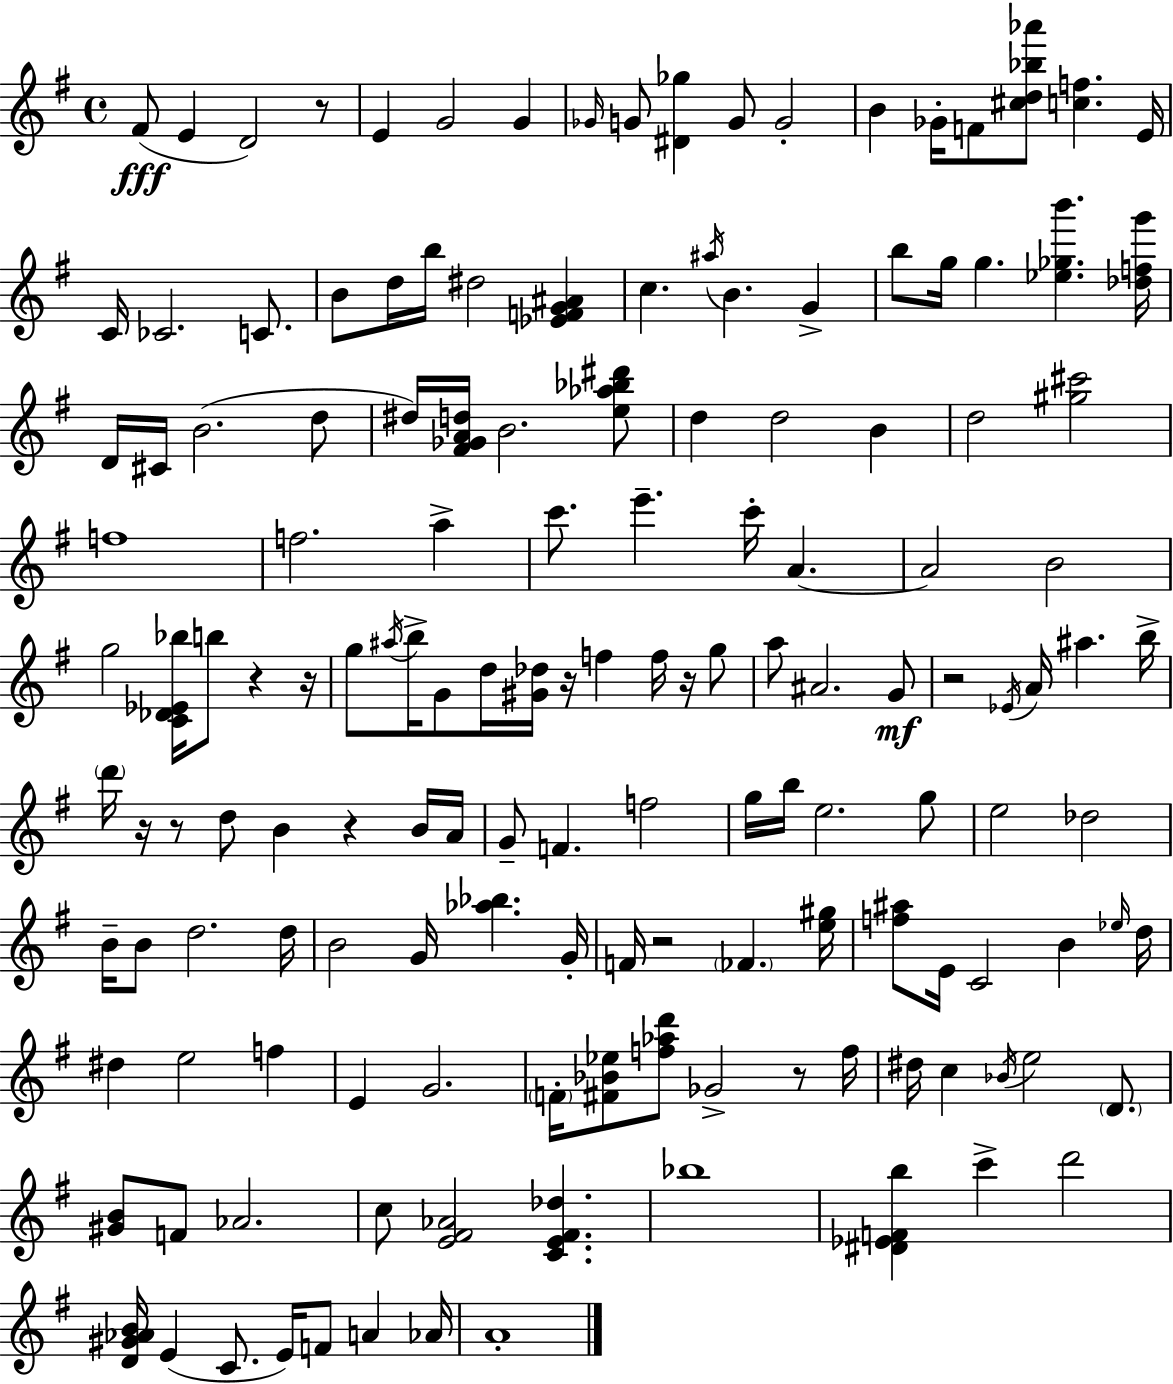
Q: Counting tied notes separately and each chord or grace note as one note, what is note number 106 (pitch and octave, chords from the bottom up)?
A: D5